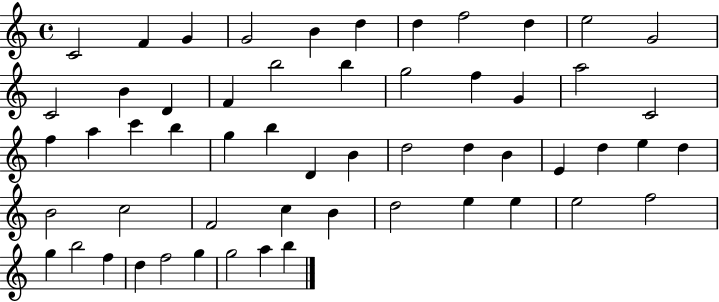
C4/h F4/q G4/q G4/h B4/q D5/q D5/q F5/h D5/q E5/h G4/h C4/h B4/q D4/q F4/q B5/h B5/q G5/h F5/q G4/q A5/h C4/h F5/q A5/q C6/q B5/q G5/q B5/q D4/q B4/q D5/h D5/q B4/q E4/q D5/q E5/q D5/q B4/h C5/h F4/h C5/q B4/q D5/h E5/q E5/q E5/h F5/h G5/q B5/h F5/q D5/q F5/h G5/q G5/h A5/q B5/q